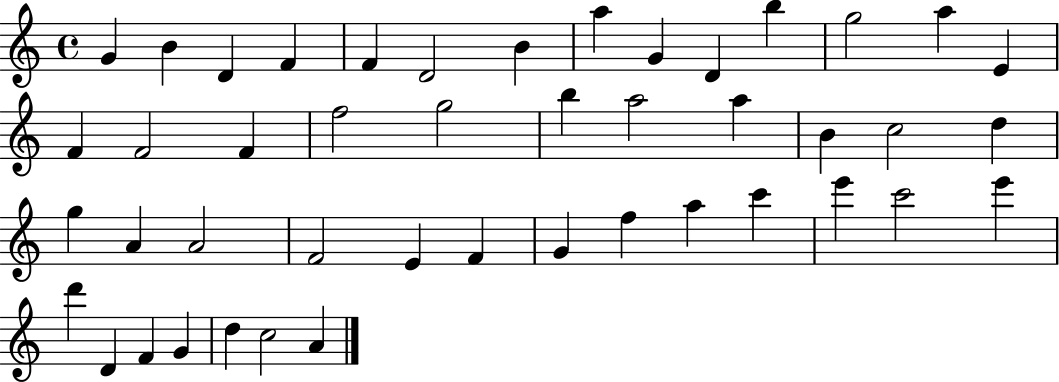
{
  \clef treble
  \time 4/4
  \defaultTimeSignature
  \key c \major
  g'4 b'4 d'4 f'4 | f'4 d'2 b'4 | a''4 g'4 d'4 b''4 | g''2 a''4 e'4 | \break f'4 f'2 f'4 | f''2 g''2 | b''4 a''2 a''4 | b'4 c''2 d''4 | \break g''4 a'4 a'2 | f'2 e'4 f'4 | g'4 f''4 a''4 c'''4 | e'''4 c'''2 e'''4 | \break d'''4 d'4 f'4 g'4 | d''4 c''2 a'4 | \bar "|."
}